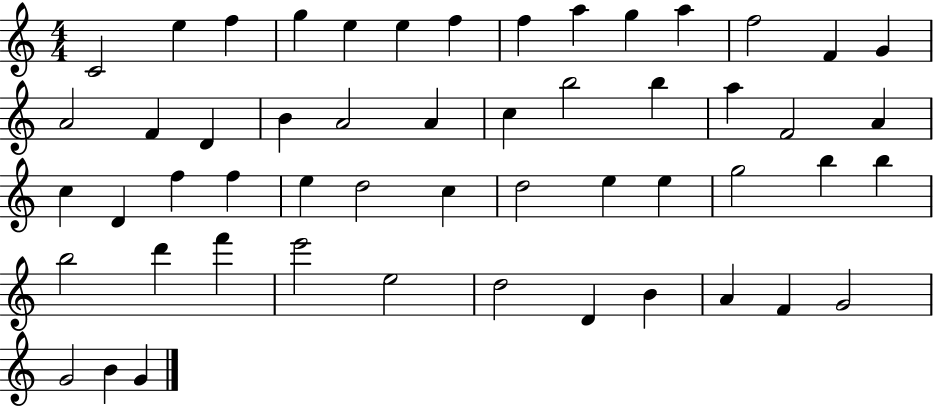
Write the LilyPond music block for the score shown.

{
  \clef treble
  \numericTimeSignature
  \time 4/4
  \key c \major
  c'2 e''4 f''4 | g''4 e''4 e''4 f''4 | f''4 a''4 g''4 a''4 | f''2 f'4 g'4 | \break a'2 f'4 d'4 | b'4 a'2 a'4 | c''4 b''2 b''4 | a''4 f'2 a'4 | \break c''4 d'4 f''4 f''4 | e''4 d''2 c''4 | d''2 e''4 e''4 | g''2 b''4 b''4 | \break b''2 d'''4 f'''4 | e'''2 e''2 | d''2 d'4 b'4 | a'4 f'4 g'2 | \break g'2 b'4 g'4 | \bar "|."
}